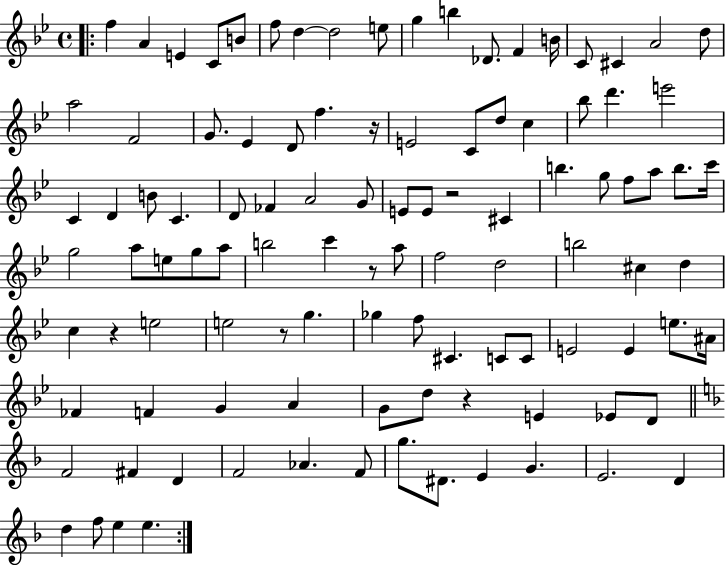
F5/q A4/q E4/q C4/e B4/e F5/e D5/q D5/h E5/e G5/q B5/q Db4/e. F4/q B4/s C4/e C#4/q A4/h D5/e A5/h F4/h G4/e. Eb4/q D4/e F5/q. R/s E4/h C4/e D5/e C5/q Bb5/e D6/q. E6/h C4/q D4/q B4/e C4/q. D4/e Fb4/q A4/h G4/e E4/e E4/e R/h C#4/q B5/q. G5/e F5/e A5/e B5/e. C6/s G5/h A5/e E5/e G5/e A5/e B5/h C6/q R/e A5/e F5/h D5/h B5/h C#5/q D5/q C5/q R/q E5/h E5/h R/e G5/q. Gb5/q F5/e C#4/q. C4/e C4/e E4/h E4/q E5/e. A#4/s Fb4/q F4/q G4/q A4/q G4/e D5/e R/q E4/q Eb4/e D4/e F4/h F#4/q D4/q F4/h Ab4/q. F4/e G5/e. D#4/e. E4/q G4/q. E4/h. D4/q D5/q F5/e E5/q E5/q.